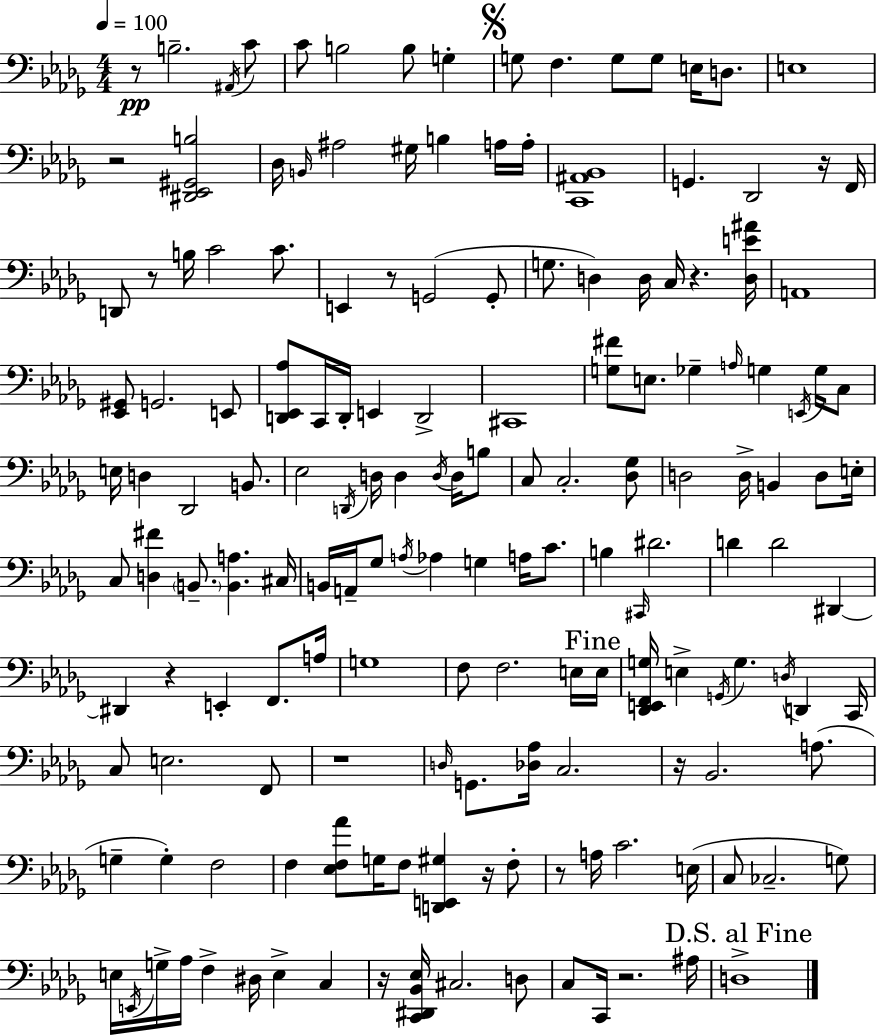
X:1
T:
M:4/4
L:1/8
Q:1/4=100
K:Bbm clef=bass
!pp!z !tenuto!=B,6 {/^A,,/2} C | C =B,4 =B, .=G,2 !segno!| =G, F,3 =G, =G, =E,/2 =D,3/2 | =E,8 |
z4 [^D,,E,,^G,,=B,]4 | D,/2 {=B,,/2} ^A,4 ^G,/2 =B,2 =A,/2 .=A,/2 | [C,,^A,,B,,]8 | =G,,3 D,,4 z/2 F,,/2 |
=D,, z =B,/2 C4 C3/2 | =E,,2 z (=G,,4 .=G,, | =G,3/2 =D,2) =D,/2 C,/2 z3 [=D,=E^A]/2 | =A,,8 |
[E,,^G,,] =G,,6 =E,, | [=D,,E,,A,] C,,/2 .=D,,/2 =E,,2 !accent!=D,,4 | ^C,,8 | [=G,^F] =E,3/2 !tenuto!_G,2 {=A,/2} =G,2 {/=E,,/2} =G,/2 C, |
=E,/2 =D,2 _D,,4 =B,,3/2 | E,4 {/=D,,/2} =D,/2 =D,2 {/=D,/2} =D,/2 =B, | C, .C,6 [D,G,] | =D,4 !accent!=D,/2 =B,,2 =D, .=E,/2 |
C, [=D,^F]2 !tenuto!=B,,3/2 [=B,,=A,]3 ^C,/2 | =B,,/2 !tenuto!=A,,/2 G, {/=A,/2} _A,2 =G,2 =A,/2 C3/2 | =B,2 {^C,,/2} ^D6 | =D2 =D4 ^D,,2- |
^D,,2 z2 .=E,,2 F,,3/2 =A,/2 | =G,8 | F, F,6 =E,/2 =E,/2 "^Fine"| [D,,=E,,F,,=G,]/2 !accent!=E,2 {/=G,,/2} =G,3 {/=D,/2} =D,,2 C,,/2 |
C, =E,6 F,, | z8 | {=D,/2} =G,,3/2 [_D,A,]/2 C,6 | z/2 B,,6 (=A,3/2 |
!tenuto!=G,2 .=G,2) F,4 | F,2 [E,F,A] =G,/2 F, [=D,,=E,,^G,]2 z/2 .F, | z =A,/2 C6 (=E,/2 | C, !tenuto!_C,6 =G,) |
=E,/2 {/=E,,/2} !accent!=G,/2 A,/2 !accent!F,2 ^D,/2 !accent!=E,2 C,2 | z/2 [C,,^D,,B,,E,]/2 ^C,6 =D, | C, C,,/2 z6 ^A,/2 | !accent!=D,8 "^D.S. al Fine"|]